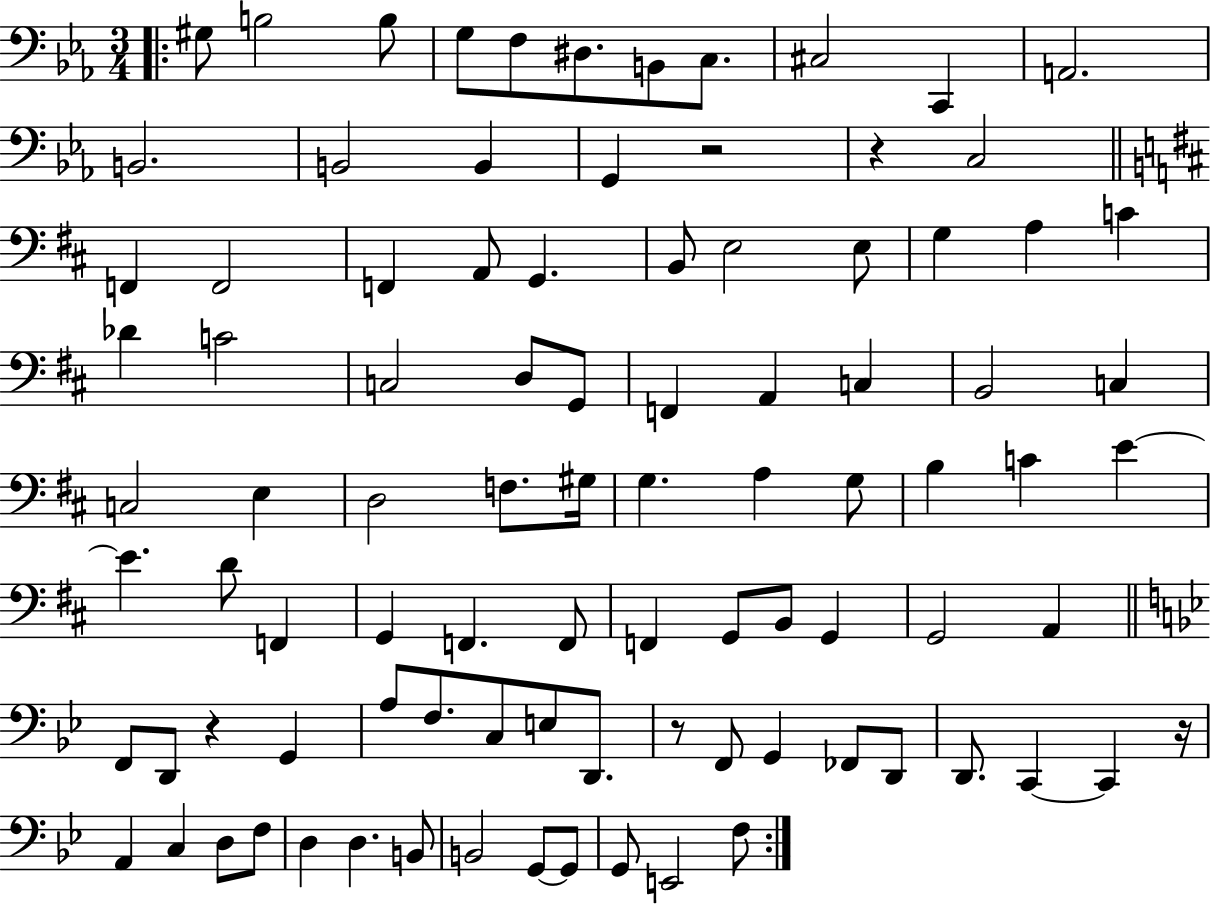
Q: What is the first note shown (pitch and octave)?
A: G#3